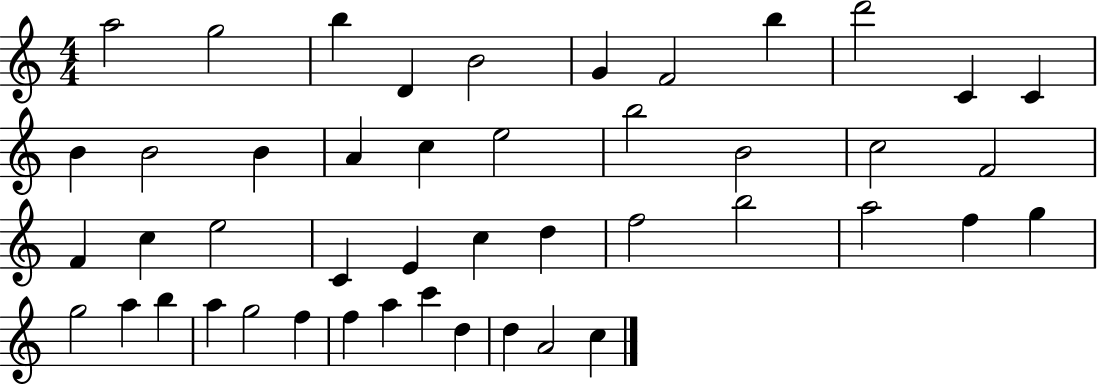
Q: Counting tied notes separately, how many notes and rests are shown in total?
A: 46